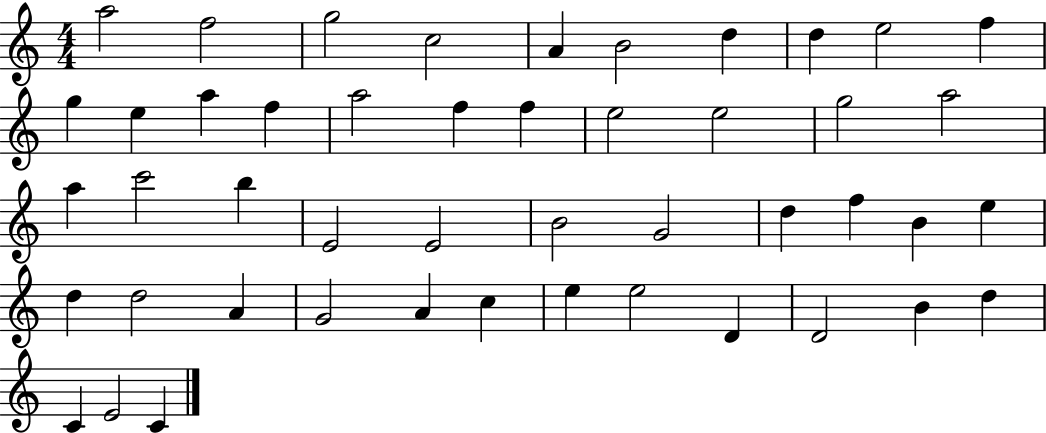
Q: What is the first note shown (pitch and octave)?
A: A5